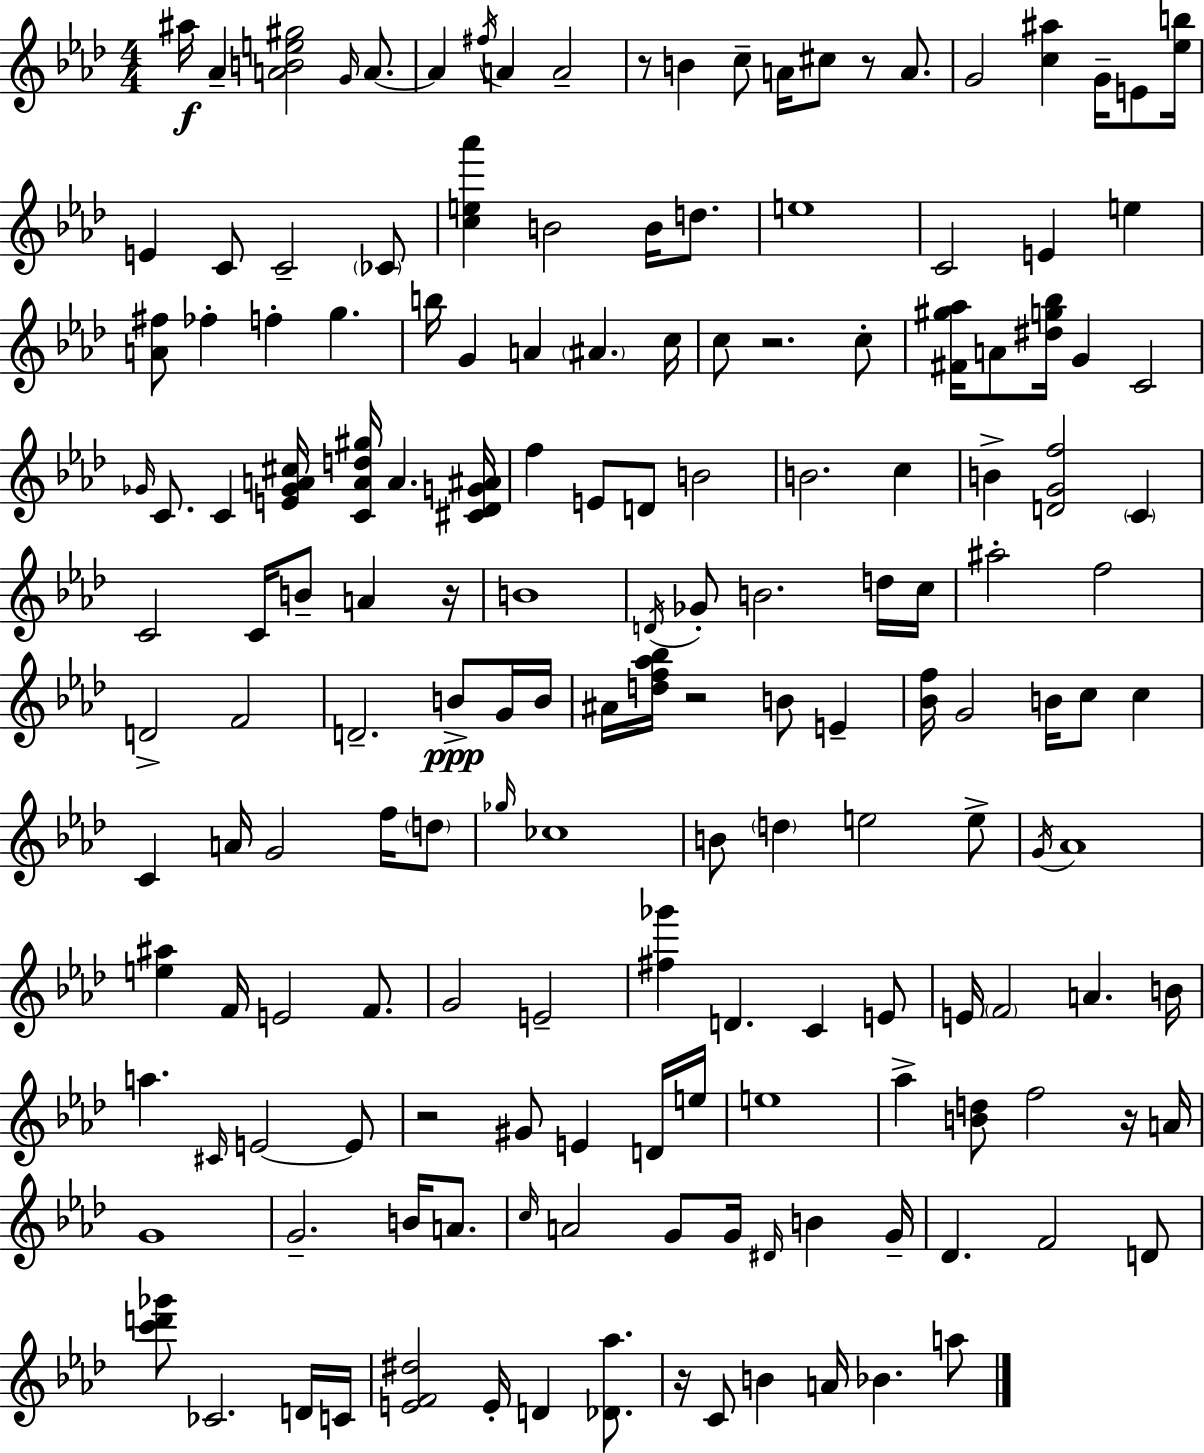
X:1
T:
M:4/4
L:1/8
K:Fm
!f!^a/2 !tenuto!_A2 [=A=B=e^g]4 {=G/2} =A3/2- | =A2 {/^f/2} =A2 !tenuto!=A4 | z =B2 !tenuto!c =A/2 ^c z =A3/2 | G4 [c^a]2 !tenuto!G/2 =E [_e=b]/2 |
=E2 C !tenuto!C4 _C | [c=ea']2 =B4 =B/2 =d3/2 | =e8 | C4 =E2 =e2 |
[=A^f] ._f2 .=f2 g3 | =b/2 G2 =A2 ^A3 c/2 | c z6 .c | [^F^ga]/2 =A [^d=gb]/2 =G2 C4 |
{_G/2} C3/2 C2 [=E_G=A^c]/2 [=C=A=d^g]/2 =A3 [^C_D=G^A]/2 | f2 =E =D =B4 | =B6 c2 | !accent!=B2 [=DGf]4 C2 |
C4 C/2 !tenuto!=B =A2 z/2 | =B8 | {/=D/2} ._G =B6 =d/2 c/2 | .^a4 f4 |
!accent!=D4 F4 | !tenuto!=D6 !ppp!!accent!=B G/2 =B/2 | ^A/2 [=df_ab]/2 z4 =B !tenuto!=E2 | [Bf]/2 G4 =B/2 c c2 |
C2 =A/2 G4 f/2 =d | {_g/2} _c8 | =B =d2 =e4 !accent!=e | {/G/2} A8 |
[=e^a]2 F/2 =E4 F3/2 | G4 !tenuto!=E4 | [^f_g']2 =D3 C2 =E | =E/2 F4 =A3 =B/2 |
=a3 {^C/2} =E4- =E | z4 ^G =E2 =D/2 =e/2 | =e8 | !accent!a2 [=B=d] f4 z/2 =A/2 |
G8 | !tenuto!G6 =B/2 =A3/2 | {c/2} =A4 G G/2 {^D/2} =B2 !tenuto!G/2 | D3 F4 =D |
[c'=d'_g'] _C6 =D/2 =C/2 | [=EF^d]4 .=E/2 =D2 [_Da]3/2 | z/2 C =B2 =A/2 _B3 =a |]